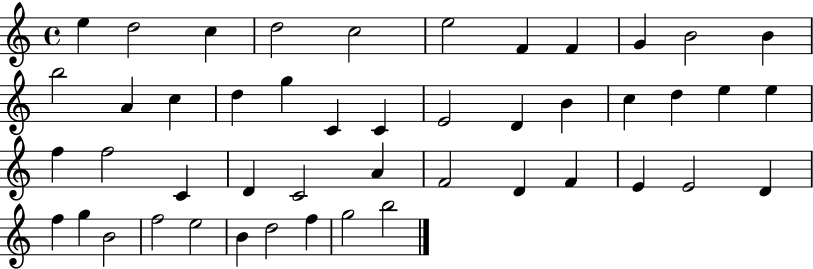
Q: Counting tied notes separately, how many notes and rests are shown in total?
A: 47